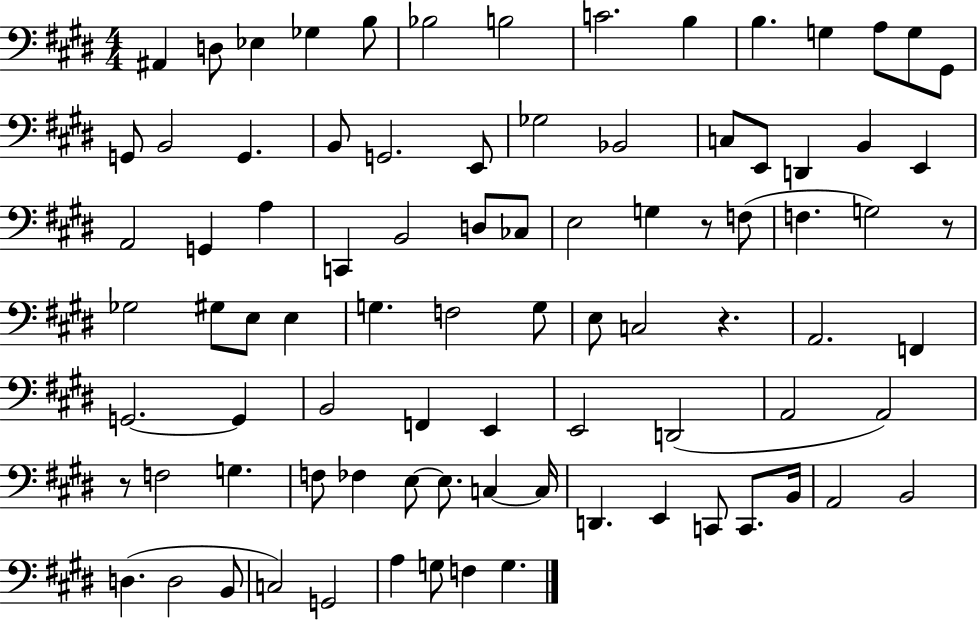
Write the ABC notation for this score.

X:1
T:
M:4/4
L:1/8
K:E clef=bass
^A,,2 =D, _E,2 _G,2 B, | _B,4 =B,4 | =C6 B,2 | B,3 =G,2 A, =G, ^G,, |
=G,, B,,4 =G,,3 | B,, =G,,6 E,, | _G,4 _B,,4 | =C, E,, =D,,2 B,,2 E,,2 |
A,,4 =G,,2 A,2 | =C,,2 B,,4 =D, _C, | E,4 =G,2 z (=F, | =F,3 =G,4) z |
_G,4 ^G, E, E,2 | =G,3 =F,4 =G, | E, =C,4 z3 | A,,6 =F,,2 |
=G,,6- =G,,2 | B,,4 =F,,2 E,,2 | E,,4 (=D,,4 | A,,4 A,,4) |
z =F,4 =G,3 | =F, _F,2 E,- E,3/2 =C,2- =C,/2 | =D,,3 E,,2 =C,, =C,,3/2 B,,/2 | A,,4 B,,4 |
(=D,3 =D,4 B,, | =C,4) =G,,4 | A,2 =G, =F,2 =G,3 |]